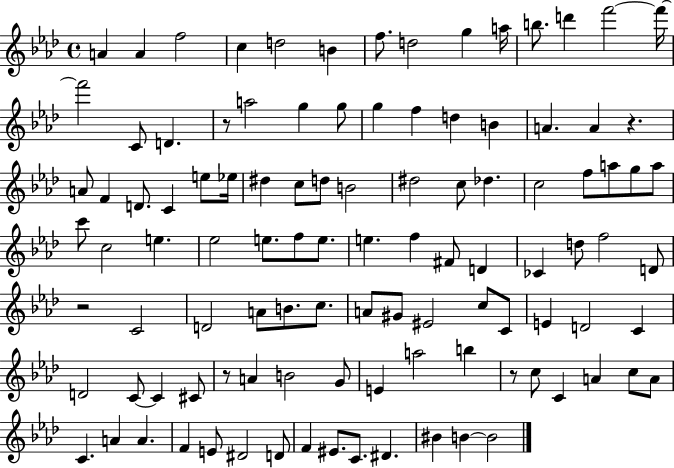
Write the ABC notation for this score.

X:1
T:
M:C
L:1/8
K:Ab
=A2 =A2 f4 | c2 =d4 =B2 | f3/2 =d4 g2 =a/2 | =b3/2 =d'2 f'4- f'/2- |
f'4 C =D3 | z =a4 g2 g | g2 f2 =d2 =B2 | =A3 =A2 z3 |
=A F2 =D3/2 C2 =e _e/2 | ^d2 c =d =B4 | ^d4 c _d3 | c4 f =a g =a |
c' c4 =e3 | e4 =e3/2 f =e3/2 | =e3 f2 ^F =D2 | _C2 =d f4 =D |
z4 C4 | =D4 =A =B3/2 c3/2 | =A ^G ^E4 c C | =E2 =D4 C2 |
=D4 C- C2 ^C | z =A2 =B4 G | =E2 =a4 =b2 | z c C2 =A2 c =A |
C3 =A2 =A3 | F2 =E ^D4 =D | F2 ^E3/2 C3/2 ^D3 | ^B2 =B2- =B4 |]